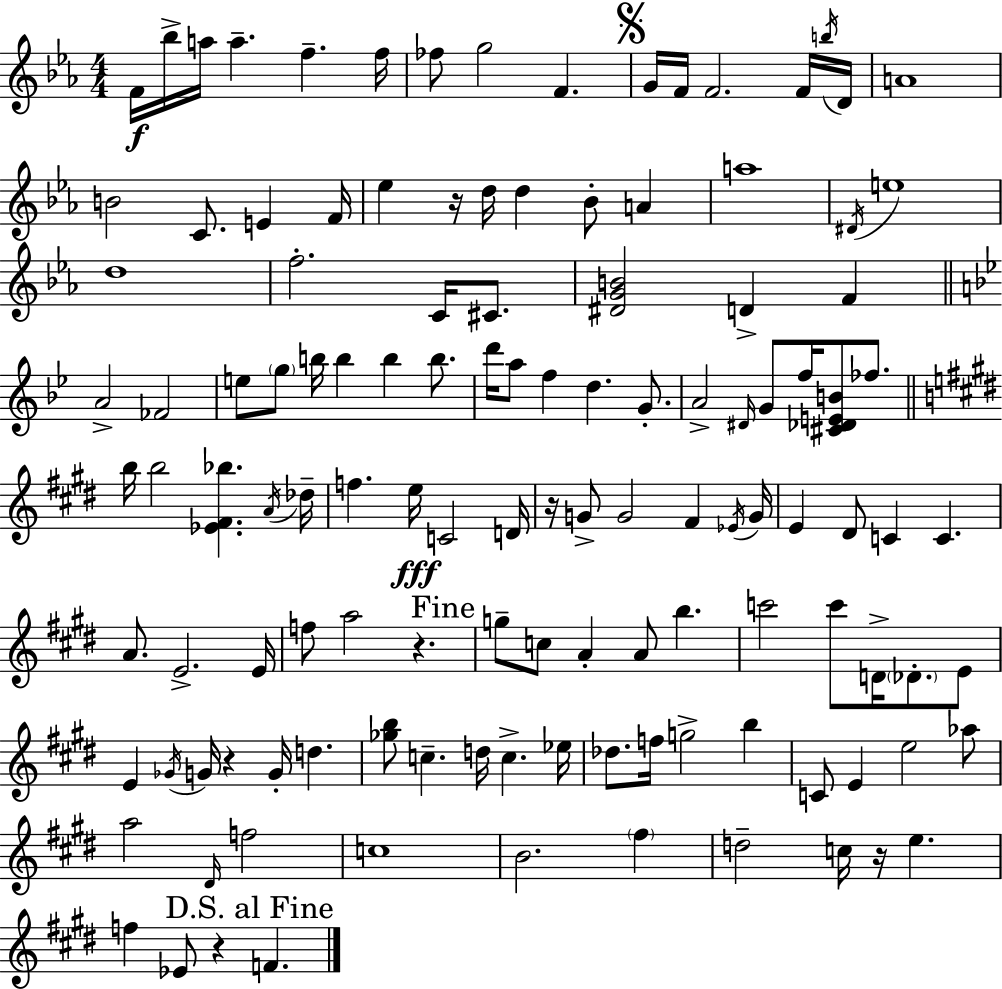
{
  \clef treble
  \numericTimeSignature
  \time 4/4
  \key c \minor
  f'16\f bes''16-> a''16 a''4.-- f''4.-- f''16 | fes''8 g''2 f'4. | \mark \markup { \musicglyph "scripts.segno" } g'16 f'16 f'2. f'16 \acciaccatura { b''16 } d'16 | a'1 | \break b'2 c'8. e'4 f'16 | ees''4 r16 d''16 d''4 bes'8-. a'4 | a''1 | \acciaccatura { dis'16 } e''1 | \break d''1 | f''2.-. c'16 cis'8. | <dis' g' b'>2 d'4-> f'4 | \bar "||" \break \key bes \major a'2-> fes'2 | e''8 \parenthesize g''8 b''16 b''4 b''4 b''8. | d'''16 a''8 f''4 d''4. g'8.-. | a'2-> \grace { dis'16 } g'8 f''16 <cis' des' e' b'>8 fes''8. | \break \bar "||" \break \key e \major b''16 b''2 <ees' fis' bes''>4. \acciaccatura { a'16 } des''16-- | f''4. e''16\fff c'2 d'16 | r16 g'8-> g'2 fis'4 \acciaccatura { ees'16 } g'16 | e'4 dis'8 c'4 c'4. | \break a'8. e'2.-> e'16 | f''8 a''2 r4. | \once \override Score.RehearsalMark.break-visibility = #begin-of-line-invisible \once \override Score.RehearsalMark.self-alignment-X = #RIGHT \mark "Fine" g''8-- c''8 a'4-. a'8 b''4. | c'''2 c'''8 d'16-> \parenthesize des'8.-. e'8 | \break e'4 \acciaccatura { ges'16 } g'16 r4 g'16-. d''4. | <ges'' b''>8 c''4.-- d''16 c''4.-> ees''16 | des''8. f''16 g''2-> b''4 | c'8 e'4 e''2 aes''8 | \break a''2 \grace { dis'16 } f''2 | c''1 | b'2. \parenthesize fis''4 | d''2-- c''16 r16 e''4. | \break f''4 ees'8 r4 f'4. | \once \override Score.RehearsalMark.break-visibility = #begin-of-line-invisible \once \override Score.RehearsalMark.self-alignment-X = #RIGHT \mark "D.S. al Fine" \bar "|."
}